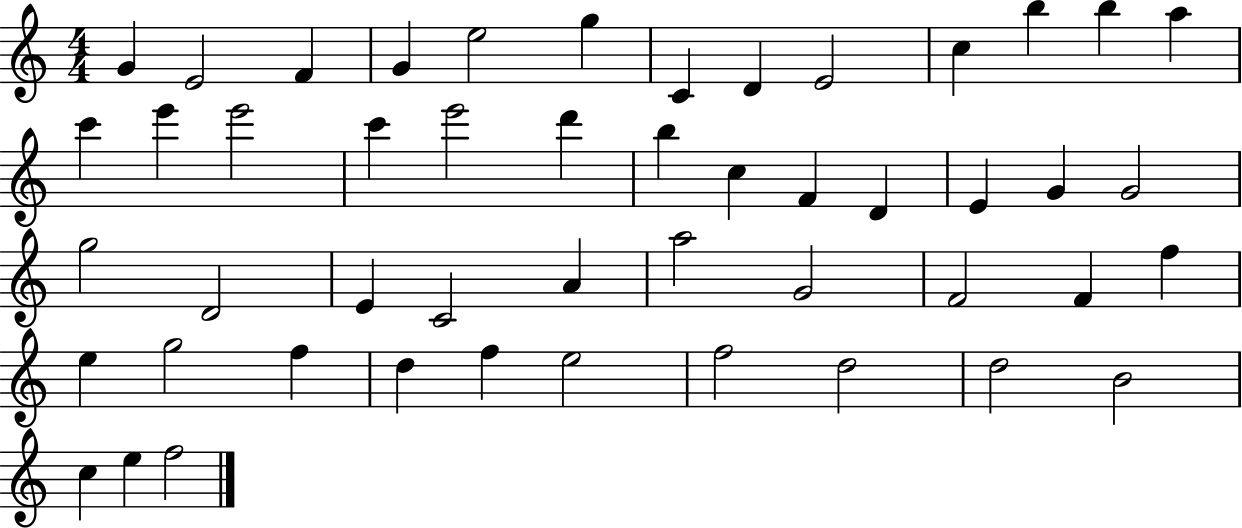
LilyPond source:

{
  \clef treble
  \numericTimeSignature
  \time 4/4
  \key c \major
  g'4 e'2 f'4 | g'4 e''2 g''4 | c'4 d'4 e'2 | c''4 b''4 b''4 a''4 | \break c'''4 e'''4 e'''2 | c'''4 e'''2 d'''4 | b''4 c''4 f'4 d'4 | e'4 g'4 g'2 | \break g''2 d'2 | e'4 c'2 a'4 | a''2 g'2 | f'2 f'4 f''4 | \break e''4 g''2 f''4 | d''4 f''4 e''2 | f''2 d''2 | d''2 b'2 | \break c''4 e''4 f''2 | \bar "|."
}